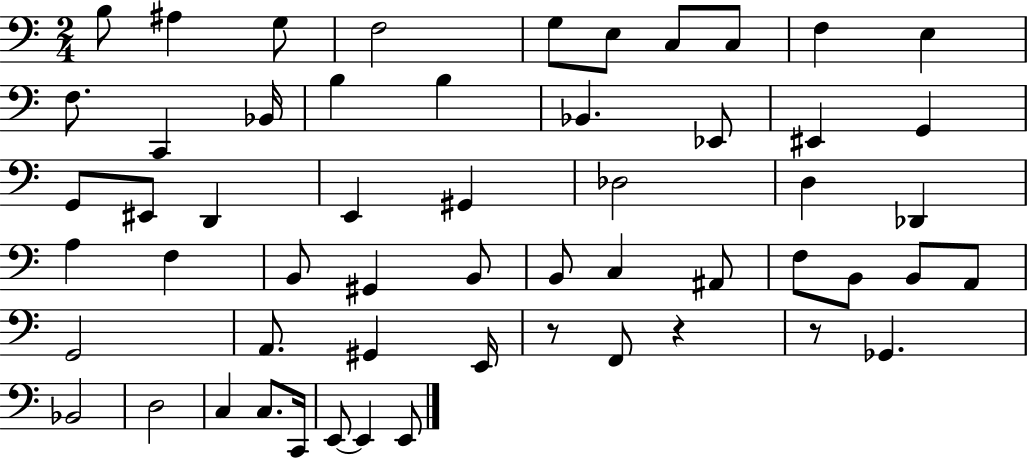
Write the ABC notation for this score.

X:1
T:
M:2/4
L:1/8
K:C clef=bass
B, ^A,2 G, | F,4 | G, E, C, C, | F,2 E,2 |
F,3/2 C,,2 _B,,/2 | B,2 B,2 | _B,,3 _E,, | ^E,,2 G,,2 |
G,, ^E,, D,,2 | E,,2 ^G,,2 | _D,4 | D,2 _D,,2 |
A,2 F,2 | B,, ^G,,2 B,, | B,, C,2 ^A,, | F, B,, B,, A,, |
G,,4 | A,,3/2 ^G,,2 E,,/2 | z F,, z2 | z _G,,3 |
_B,,4 | D,4 | C,2 C,3/2 C,,/2 | E,,- E,,2 E,, |]